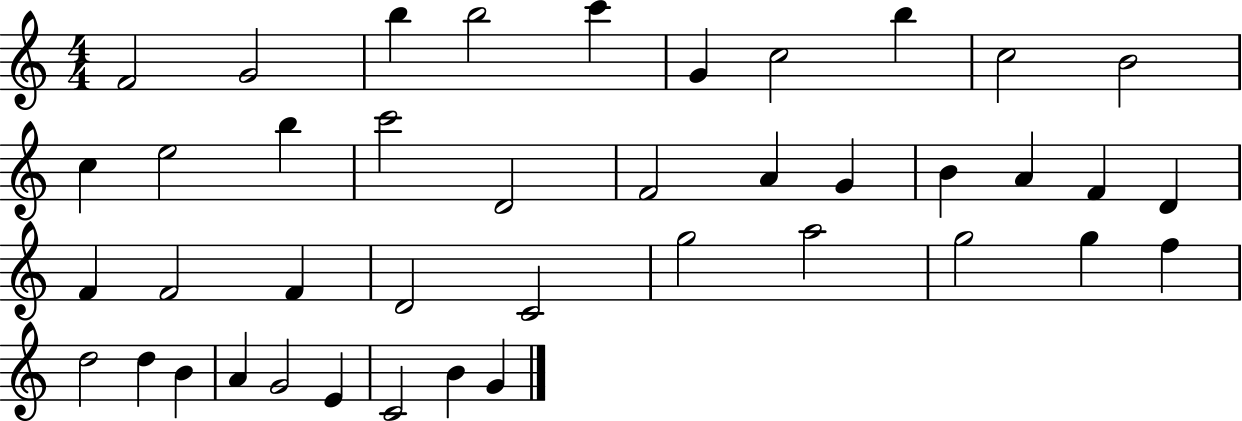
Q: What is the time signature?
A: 4/4